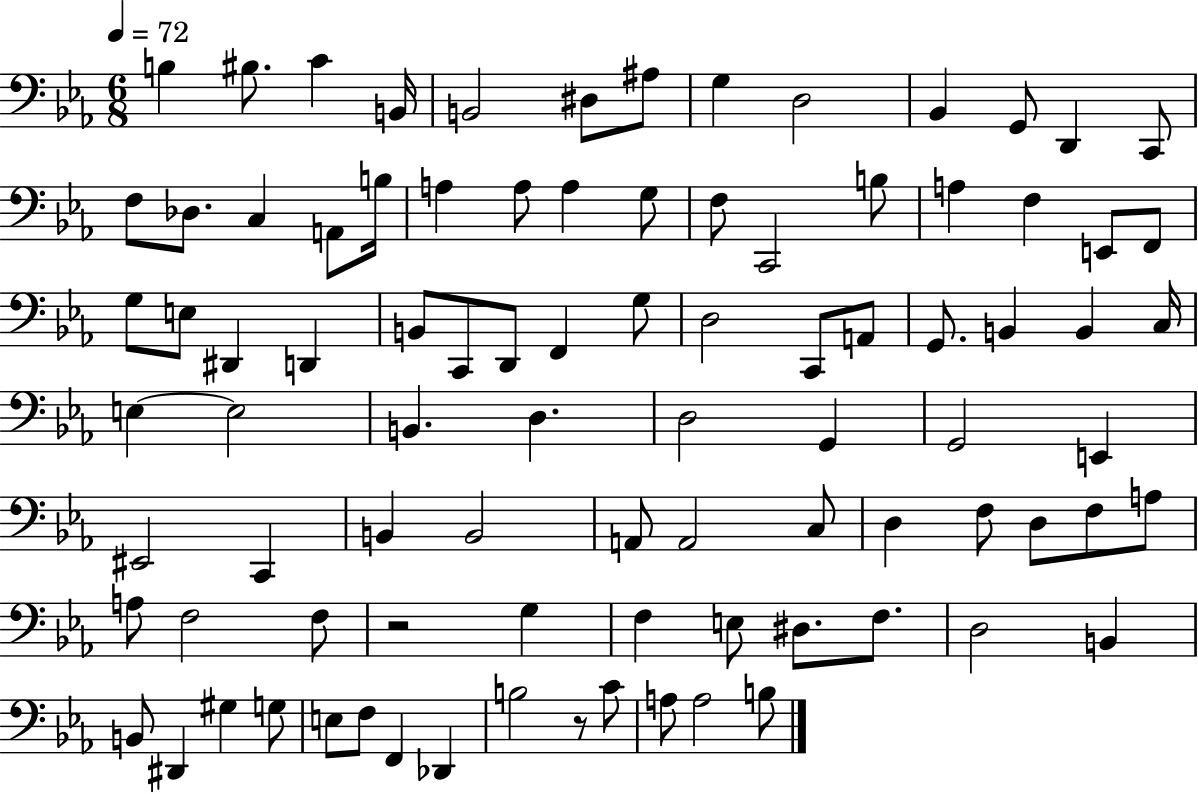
B3/q B#3/e. C4/q B2/s B2/h D#3/e A#3/e G3/q D3/h Bb2/q G2/e D2/q C2/e F3/e Db3/e. C3/q A2/e B3/s A3/q A3/e A3/q G3/e F3/e C2/h B3/e A3/q F3/q E2/e F2/e G3/e E3/e D#2/q D2/q B2/e C2/e D2/e F2/q G3/e D3/h C2/e A2/e G2/e. B2/q B2/q C3/s E3/q E3/h B2/q. D3/q. D3/h G2/q G2/h E2/q E#2/h C2/q B2/q B2/h A2/e A2/h C3/e D3/q F3/e D3/e F3/e A3/e A3/e F3/h F3/e R/h G3/q F3/q E3/e D#3/e. F3/e. D3/h B2/q B2/e D#2/q G#3/q G3/e E3/e F3/e F2/q Db2/q B3/h R/e C4/e A3/e A3/h B3/e